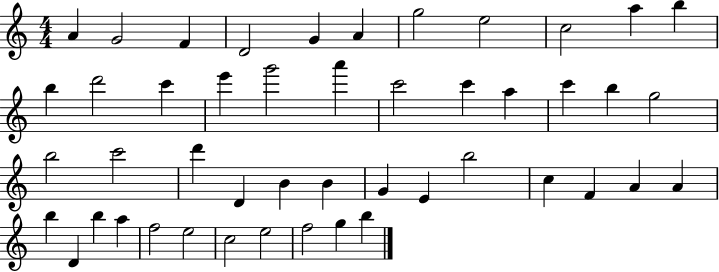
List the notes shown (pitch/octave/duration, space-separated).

A4/q G4/h F4/q D4/h G4/q A4/q G5/h E5/h C5/h A5/q B5/q B5/q D6/h C6/q E6/q G6/h A6/q C6/h C6/q A5/q C6/q B5/q G5/h B5/h C6/h D6/q D4/q B4/q B4/q G4/q E4/q B5/h C5/q F4/q A4/q A4/q B5/q D4/q B5/q A5/q F5/h E5/h C5/h E5/h F5/h G5/q B5/q